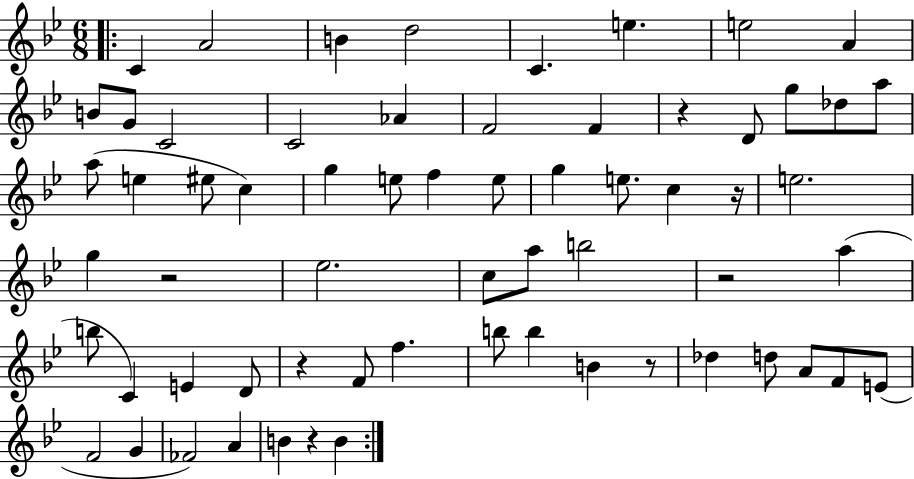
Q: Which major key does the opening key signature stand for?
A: Bb major